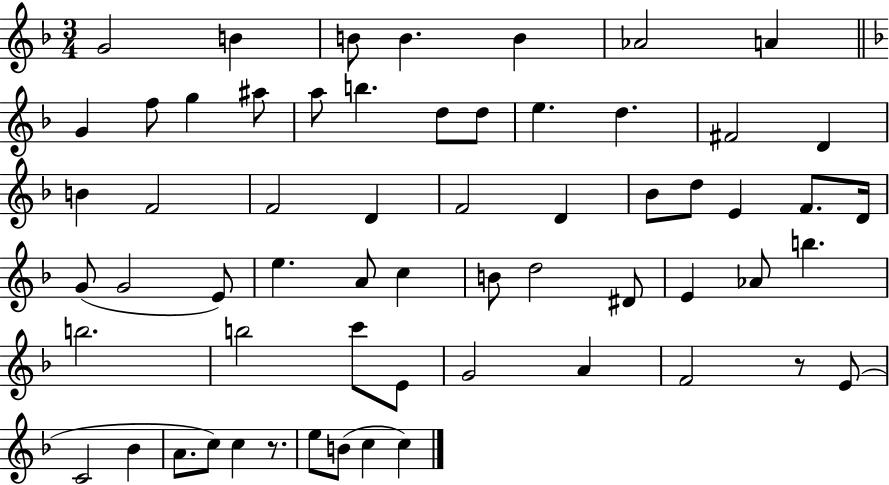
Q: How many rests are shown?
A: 2